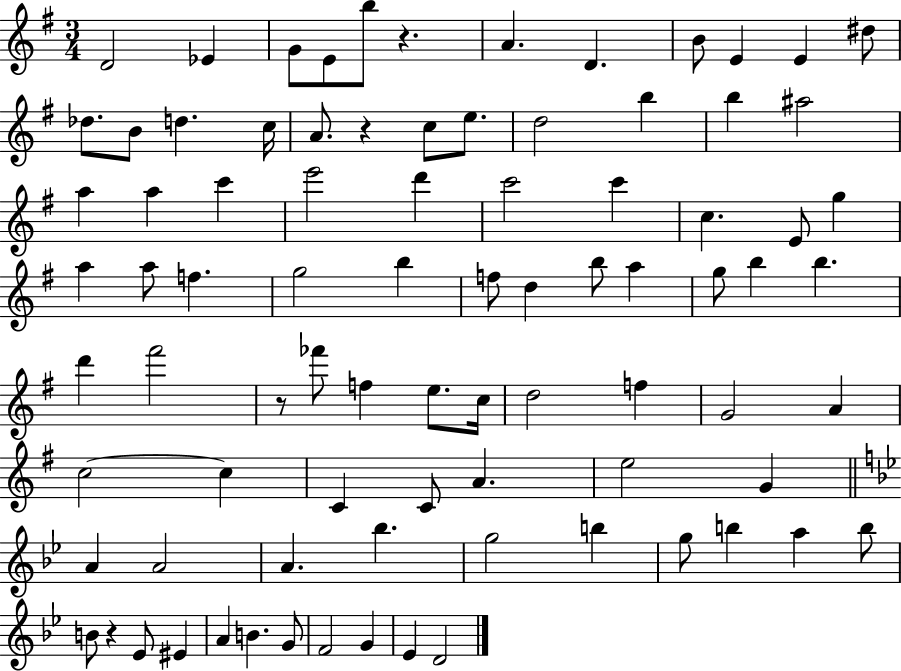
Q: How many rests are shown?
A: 4